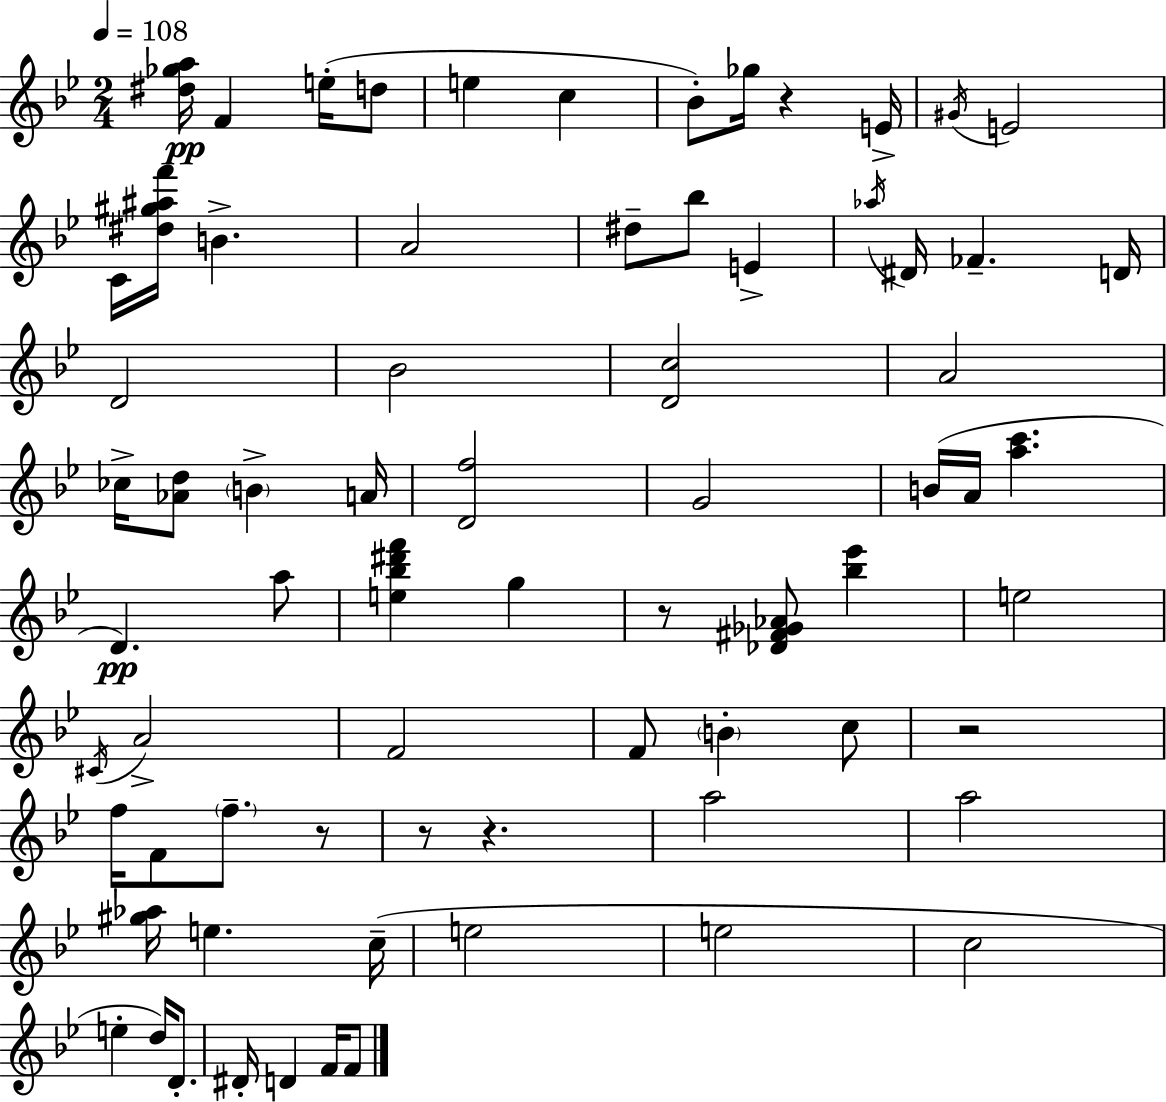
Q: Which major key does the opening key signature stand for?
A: Bb major